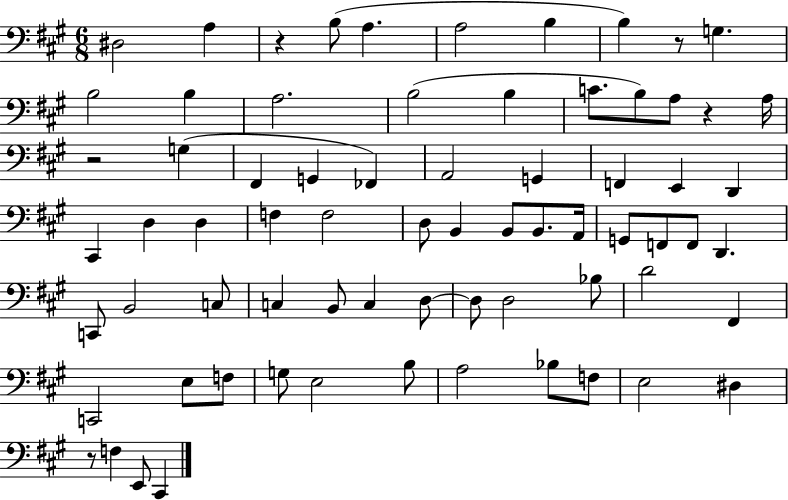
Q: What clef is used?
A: bass